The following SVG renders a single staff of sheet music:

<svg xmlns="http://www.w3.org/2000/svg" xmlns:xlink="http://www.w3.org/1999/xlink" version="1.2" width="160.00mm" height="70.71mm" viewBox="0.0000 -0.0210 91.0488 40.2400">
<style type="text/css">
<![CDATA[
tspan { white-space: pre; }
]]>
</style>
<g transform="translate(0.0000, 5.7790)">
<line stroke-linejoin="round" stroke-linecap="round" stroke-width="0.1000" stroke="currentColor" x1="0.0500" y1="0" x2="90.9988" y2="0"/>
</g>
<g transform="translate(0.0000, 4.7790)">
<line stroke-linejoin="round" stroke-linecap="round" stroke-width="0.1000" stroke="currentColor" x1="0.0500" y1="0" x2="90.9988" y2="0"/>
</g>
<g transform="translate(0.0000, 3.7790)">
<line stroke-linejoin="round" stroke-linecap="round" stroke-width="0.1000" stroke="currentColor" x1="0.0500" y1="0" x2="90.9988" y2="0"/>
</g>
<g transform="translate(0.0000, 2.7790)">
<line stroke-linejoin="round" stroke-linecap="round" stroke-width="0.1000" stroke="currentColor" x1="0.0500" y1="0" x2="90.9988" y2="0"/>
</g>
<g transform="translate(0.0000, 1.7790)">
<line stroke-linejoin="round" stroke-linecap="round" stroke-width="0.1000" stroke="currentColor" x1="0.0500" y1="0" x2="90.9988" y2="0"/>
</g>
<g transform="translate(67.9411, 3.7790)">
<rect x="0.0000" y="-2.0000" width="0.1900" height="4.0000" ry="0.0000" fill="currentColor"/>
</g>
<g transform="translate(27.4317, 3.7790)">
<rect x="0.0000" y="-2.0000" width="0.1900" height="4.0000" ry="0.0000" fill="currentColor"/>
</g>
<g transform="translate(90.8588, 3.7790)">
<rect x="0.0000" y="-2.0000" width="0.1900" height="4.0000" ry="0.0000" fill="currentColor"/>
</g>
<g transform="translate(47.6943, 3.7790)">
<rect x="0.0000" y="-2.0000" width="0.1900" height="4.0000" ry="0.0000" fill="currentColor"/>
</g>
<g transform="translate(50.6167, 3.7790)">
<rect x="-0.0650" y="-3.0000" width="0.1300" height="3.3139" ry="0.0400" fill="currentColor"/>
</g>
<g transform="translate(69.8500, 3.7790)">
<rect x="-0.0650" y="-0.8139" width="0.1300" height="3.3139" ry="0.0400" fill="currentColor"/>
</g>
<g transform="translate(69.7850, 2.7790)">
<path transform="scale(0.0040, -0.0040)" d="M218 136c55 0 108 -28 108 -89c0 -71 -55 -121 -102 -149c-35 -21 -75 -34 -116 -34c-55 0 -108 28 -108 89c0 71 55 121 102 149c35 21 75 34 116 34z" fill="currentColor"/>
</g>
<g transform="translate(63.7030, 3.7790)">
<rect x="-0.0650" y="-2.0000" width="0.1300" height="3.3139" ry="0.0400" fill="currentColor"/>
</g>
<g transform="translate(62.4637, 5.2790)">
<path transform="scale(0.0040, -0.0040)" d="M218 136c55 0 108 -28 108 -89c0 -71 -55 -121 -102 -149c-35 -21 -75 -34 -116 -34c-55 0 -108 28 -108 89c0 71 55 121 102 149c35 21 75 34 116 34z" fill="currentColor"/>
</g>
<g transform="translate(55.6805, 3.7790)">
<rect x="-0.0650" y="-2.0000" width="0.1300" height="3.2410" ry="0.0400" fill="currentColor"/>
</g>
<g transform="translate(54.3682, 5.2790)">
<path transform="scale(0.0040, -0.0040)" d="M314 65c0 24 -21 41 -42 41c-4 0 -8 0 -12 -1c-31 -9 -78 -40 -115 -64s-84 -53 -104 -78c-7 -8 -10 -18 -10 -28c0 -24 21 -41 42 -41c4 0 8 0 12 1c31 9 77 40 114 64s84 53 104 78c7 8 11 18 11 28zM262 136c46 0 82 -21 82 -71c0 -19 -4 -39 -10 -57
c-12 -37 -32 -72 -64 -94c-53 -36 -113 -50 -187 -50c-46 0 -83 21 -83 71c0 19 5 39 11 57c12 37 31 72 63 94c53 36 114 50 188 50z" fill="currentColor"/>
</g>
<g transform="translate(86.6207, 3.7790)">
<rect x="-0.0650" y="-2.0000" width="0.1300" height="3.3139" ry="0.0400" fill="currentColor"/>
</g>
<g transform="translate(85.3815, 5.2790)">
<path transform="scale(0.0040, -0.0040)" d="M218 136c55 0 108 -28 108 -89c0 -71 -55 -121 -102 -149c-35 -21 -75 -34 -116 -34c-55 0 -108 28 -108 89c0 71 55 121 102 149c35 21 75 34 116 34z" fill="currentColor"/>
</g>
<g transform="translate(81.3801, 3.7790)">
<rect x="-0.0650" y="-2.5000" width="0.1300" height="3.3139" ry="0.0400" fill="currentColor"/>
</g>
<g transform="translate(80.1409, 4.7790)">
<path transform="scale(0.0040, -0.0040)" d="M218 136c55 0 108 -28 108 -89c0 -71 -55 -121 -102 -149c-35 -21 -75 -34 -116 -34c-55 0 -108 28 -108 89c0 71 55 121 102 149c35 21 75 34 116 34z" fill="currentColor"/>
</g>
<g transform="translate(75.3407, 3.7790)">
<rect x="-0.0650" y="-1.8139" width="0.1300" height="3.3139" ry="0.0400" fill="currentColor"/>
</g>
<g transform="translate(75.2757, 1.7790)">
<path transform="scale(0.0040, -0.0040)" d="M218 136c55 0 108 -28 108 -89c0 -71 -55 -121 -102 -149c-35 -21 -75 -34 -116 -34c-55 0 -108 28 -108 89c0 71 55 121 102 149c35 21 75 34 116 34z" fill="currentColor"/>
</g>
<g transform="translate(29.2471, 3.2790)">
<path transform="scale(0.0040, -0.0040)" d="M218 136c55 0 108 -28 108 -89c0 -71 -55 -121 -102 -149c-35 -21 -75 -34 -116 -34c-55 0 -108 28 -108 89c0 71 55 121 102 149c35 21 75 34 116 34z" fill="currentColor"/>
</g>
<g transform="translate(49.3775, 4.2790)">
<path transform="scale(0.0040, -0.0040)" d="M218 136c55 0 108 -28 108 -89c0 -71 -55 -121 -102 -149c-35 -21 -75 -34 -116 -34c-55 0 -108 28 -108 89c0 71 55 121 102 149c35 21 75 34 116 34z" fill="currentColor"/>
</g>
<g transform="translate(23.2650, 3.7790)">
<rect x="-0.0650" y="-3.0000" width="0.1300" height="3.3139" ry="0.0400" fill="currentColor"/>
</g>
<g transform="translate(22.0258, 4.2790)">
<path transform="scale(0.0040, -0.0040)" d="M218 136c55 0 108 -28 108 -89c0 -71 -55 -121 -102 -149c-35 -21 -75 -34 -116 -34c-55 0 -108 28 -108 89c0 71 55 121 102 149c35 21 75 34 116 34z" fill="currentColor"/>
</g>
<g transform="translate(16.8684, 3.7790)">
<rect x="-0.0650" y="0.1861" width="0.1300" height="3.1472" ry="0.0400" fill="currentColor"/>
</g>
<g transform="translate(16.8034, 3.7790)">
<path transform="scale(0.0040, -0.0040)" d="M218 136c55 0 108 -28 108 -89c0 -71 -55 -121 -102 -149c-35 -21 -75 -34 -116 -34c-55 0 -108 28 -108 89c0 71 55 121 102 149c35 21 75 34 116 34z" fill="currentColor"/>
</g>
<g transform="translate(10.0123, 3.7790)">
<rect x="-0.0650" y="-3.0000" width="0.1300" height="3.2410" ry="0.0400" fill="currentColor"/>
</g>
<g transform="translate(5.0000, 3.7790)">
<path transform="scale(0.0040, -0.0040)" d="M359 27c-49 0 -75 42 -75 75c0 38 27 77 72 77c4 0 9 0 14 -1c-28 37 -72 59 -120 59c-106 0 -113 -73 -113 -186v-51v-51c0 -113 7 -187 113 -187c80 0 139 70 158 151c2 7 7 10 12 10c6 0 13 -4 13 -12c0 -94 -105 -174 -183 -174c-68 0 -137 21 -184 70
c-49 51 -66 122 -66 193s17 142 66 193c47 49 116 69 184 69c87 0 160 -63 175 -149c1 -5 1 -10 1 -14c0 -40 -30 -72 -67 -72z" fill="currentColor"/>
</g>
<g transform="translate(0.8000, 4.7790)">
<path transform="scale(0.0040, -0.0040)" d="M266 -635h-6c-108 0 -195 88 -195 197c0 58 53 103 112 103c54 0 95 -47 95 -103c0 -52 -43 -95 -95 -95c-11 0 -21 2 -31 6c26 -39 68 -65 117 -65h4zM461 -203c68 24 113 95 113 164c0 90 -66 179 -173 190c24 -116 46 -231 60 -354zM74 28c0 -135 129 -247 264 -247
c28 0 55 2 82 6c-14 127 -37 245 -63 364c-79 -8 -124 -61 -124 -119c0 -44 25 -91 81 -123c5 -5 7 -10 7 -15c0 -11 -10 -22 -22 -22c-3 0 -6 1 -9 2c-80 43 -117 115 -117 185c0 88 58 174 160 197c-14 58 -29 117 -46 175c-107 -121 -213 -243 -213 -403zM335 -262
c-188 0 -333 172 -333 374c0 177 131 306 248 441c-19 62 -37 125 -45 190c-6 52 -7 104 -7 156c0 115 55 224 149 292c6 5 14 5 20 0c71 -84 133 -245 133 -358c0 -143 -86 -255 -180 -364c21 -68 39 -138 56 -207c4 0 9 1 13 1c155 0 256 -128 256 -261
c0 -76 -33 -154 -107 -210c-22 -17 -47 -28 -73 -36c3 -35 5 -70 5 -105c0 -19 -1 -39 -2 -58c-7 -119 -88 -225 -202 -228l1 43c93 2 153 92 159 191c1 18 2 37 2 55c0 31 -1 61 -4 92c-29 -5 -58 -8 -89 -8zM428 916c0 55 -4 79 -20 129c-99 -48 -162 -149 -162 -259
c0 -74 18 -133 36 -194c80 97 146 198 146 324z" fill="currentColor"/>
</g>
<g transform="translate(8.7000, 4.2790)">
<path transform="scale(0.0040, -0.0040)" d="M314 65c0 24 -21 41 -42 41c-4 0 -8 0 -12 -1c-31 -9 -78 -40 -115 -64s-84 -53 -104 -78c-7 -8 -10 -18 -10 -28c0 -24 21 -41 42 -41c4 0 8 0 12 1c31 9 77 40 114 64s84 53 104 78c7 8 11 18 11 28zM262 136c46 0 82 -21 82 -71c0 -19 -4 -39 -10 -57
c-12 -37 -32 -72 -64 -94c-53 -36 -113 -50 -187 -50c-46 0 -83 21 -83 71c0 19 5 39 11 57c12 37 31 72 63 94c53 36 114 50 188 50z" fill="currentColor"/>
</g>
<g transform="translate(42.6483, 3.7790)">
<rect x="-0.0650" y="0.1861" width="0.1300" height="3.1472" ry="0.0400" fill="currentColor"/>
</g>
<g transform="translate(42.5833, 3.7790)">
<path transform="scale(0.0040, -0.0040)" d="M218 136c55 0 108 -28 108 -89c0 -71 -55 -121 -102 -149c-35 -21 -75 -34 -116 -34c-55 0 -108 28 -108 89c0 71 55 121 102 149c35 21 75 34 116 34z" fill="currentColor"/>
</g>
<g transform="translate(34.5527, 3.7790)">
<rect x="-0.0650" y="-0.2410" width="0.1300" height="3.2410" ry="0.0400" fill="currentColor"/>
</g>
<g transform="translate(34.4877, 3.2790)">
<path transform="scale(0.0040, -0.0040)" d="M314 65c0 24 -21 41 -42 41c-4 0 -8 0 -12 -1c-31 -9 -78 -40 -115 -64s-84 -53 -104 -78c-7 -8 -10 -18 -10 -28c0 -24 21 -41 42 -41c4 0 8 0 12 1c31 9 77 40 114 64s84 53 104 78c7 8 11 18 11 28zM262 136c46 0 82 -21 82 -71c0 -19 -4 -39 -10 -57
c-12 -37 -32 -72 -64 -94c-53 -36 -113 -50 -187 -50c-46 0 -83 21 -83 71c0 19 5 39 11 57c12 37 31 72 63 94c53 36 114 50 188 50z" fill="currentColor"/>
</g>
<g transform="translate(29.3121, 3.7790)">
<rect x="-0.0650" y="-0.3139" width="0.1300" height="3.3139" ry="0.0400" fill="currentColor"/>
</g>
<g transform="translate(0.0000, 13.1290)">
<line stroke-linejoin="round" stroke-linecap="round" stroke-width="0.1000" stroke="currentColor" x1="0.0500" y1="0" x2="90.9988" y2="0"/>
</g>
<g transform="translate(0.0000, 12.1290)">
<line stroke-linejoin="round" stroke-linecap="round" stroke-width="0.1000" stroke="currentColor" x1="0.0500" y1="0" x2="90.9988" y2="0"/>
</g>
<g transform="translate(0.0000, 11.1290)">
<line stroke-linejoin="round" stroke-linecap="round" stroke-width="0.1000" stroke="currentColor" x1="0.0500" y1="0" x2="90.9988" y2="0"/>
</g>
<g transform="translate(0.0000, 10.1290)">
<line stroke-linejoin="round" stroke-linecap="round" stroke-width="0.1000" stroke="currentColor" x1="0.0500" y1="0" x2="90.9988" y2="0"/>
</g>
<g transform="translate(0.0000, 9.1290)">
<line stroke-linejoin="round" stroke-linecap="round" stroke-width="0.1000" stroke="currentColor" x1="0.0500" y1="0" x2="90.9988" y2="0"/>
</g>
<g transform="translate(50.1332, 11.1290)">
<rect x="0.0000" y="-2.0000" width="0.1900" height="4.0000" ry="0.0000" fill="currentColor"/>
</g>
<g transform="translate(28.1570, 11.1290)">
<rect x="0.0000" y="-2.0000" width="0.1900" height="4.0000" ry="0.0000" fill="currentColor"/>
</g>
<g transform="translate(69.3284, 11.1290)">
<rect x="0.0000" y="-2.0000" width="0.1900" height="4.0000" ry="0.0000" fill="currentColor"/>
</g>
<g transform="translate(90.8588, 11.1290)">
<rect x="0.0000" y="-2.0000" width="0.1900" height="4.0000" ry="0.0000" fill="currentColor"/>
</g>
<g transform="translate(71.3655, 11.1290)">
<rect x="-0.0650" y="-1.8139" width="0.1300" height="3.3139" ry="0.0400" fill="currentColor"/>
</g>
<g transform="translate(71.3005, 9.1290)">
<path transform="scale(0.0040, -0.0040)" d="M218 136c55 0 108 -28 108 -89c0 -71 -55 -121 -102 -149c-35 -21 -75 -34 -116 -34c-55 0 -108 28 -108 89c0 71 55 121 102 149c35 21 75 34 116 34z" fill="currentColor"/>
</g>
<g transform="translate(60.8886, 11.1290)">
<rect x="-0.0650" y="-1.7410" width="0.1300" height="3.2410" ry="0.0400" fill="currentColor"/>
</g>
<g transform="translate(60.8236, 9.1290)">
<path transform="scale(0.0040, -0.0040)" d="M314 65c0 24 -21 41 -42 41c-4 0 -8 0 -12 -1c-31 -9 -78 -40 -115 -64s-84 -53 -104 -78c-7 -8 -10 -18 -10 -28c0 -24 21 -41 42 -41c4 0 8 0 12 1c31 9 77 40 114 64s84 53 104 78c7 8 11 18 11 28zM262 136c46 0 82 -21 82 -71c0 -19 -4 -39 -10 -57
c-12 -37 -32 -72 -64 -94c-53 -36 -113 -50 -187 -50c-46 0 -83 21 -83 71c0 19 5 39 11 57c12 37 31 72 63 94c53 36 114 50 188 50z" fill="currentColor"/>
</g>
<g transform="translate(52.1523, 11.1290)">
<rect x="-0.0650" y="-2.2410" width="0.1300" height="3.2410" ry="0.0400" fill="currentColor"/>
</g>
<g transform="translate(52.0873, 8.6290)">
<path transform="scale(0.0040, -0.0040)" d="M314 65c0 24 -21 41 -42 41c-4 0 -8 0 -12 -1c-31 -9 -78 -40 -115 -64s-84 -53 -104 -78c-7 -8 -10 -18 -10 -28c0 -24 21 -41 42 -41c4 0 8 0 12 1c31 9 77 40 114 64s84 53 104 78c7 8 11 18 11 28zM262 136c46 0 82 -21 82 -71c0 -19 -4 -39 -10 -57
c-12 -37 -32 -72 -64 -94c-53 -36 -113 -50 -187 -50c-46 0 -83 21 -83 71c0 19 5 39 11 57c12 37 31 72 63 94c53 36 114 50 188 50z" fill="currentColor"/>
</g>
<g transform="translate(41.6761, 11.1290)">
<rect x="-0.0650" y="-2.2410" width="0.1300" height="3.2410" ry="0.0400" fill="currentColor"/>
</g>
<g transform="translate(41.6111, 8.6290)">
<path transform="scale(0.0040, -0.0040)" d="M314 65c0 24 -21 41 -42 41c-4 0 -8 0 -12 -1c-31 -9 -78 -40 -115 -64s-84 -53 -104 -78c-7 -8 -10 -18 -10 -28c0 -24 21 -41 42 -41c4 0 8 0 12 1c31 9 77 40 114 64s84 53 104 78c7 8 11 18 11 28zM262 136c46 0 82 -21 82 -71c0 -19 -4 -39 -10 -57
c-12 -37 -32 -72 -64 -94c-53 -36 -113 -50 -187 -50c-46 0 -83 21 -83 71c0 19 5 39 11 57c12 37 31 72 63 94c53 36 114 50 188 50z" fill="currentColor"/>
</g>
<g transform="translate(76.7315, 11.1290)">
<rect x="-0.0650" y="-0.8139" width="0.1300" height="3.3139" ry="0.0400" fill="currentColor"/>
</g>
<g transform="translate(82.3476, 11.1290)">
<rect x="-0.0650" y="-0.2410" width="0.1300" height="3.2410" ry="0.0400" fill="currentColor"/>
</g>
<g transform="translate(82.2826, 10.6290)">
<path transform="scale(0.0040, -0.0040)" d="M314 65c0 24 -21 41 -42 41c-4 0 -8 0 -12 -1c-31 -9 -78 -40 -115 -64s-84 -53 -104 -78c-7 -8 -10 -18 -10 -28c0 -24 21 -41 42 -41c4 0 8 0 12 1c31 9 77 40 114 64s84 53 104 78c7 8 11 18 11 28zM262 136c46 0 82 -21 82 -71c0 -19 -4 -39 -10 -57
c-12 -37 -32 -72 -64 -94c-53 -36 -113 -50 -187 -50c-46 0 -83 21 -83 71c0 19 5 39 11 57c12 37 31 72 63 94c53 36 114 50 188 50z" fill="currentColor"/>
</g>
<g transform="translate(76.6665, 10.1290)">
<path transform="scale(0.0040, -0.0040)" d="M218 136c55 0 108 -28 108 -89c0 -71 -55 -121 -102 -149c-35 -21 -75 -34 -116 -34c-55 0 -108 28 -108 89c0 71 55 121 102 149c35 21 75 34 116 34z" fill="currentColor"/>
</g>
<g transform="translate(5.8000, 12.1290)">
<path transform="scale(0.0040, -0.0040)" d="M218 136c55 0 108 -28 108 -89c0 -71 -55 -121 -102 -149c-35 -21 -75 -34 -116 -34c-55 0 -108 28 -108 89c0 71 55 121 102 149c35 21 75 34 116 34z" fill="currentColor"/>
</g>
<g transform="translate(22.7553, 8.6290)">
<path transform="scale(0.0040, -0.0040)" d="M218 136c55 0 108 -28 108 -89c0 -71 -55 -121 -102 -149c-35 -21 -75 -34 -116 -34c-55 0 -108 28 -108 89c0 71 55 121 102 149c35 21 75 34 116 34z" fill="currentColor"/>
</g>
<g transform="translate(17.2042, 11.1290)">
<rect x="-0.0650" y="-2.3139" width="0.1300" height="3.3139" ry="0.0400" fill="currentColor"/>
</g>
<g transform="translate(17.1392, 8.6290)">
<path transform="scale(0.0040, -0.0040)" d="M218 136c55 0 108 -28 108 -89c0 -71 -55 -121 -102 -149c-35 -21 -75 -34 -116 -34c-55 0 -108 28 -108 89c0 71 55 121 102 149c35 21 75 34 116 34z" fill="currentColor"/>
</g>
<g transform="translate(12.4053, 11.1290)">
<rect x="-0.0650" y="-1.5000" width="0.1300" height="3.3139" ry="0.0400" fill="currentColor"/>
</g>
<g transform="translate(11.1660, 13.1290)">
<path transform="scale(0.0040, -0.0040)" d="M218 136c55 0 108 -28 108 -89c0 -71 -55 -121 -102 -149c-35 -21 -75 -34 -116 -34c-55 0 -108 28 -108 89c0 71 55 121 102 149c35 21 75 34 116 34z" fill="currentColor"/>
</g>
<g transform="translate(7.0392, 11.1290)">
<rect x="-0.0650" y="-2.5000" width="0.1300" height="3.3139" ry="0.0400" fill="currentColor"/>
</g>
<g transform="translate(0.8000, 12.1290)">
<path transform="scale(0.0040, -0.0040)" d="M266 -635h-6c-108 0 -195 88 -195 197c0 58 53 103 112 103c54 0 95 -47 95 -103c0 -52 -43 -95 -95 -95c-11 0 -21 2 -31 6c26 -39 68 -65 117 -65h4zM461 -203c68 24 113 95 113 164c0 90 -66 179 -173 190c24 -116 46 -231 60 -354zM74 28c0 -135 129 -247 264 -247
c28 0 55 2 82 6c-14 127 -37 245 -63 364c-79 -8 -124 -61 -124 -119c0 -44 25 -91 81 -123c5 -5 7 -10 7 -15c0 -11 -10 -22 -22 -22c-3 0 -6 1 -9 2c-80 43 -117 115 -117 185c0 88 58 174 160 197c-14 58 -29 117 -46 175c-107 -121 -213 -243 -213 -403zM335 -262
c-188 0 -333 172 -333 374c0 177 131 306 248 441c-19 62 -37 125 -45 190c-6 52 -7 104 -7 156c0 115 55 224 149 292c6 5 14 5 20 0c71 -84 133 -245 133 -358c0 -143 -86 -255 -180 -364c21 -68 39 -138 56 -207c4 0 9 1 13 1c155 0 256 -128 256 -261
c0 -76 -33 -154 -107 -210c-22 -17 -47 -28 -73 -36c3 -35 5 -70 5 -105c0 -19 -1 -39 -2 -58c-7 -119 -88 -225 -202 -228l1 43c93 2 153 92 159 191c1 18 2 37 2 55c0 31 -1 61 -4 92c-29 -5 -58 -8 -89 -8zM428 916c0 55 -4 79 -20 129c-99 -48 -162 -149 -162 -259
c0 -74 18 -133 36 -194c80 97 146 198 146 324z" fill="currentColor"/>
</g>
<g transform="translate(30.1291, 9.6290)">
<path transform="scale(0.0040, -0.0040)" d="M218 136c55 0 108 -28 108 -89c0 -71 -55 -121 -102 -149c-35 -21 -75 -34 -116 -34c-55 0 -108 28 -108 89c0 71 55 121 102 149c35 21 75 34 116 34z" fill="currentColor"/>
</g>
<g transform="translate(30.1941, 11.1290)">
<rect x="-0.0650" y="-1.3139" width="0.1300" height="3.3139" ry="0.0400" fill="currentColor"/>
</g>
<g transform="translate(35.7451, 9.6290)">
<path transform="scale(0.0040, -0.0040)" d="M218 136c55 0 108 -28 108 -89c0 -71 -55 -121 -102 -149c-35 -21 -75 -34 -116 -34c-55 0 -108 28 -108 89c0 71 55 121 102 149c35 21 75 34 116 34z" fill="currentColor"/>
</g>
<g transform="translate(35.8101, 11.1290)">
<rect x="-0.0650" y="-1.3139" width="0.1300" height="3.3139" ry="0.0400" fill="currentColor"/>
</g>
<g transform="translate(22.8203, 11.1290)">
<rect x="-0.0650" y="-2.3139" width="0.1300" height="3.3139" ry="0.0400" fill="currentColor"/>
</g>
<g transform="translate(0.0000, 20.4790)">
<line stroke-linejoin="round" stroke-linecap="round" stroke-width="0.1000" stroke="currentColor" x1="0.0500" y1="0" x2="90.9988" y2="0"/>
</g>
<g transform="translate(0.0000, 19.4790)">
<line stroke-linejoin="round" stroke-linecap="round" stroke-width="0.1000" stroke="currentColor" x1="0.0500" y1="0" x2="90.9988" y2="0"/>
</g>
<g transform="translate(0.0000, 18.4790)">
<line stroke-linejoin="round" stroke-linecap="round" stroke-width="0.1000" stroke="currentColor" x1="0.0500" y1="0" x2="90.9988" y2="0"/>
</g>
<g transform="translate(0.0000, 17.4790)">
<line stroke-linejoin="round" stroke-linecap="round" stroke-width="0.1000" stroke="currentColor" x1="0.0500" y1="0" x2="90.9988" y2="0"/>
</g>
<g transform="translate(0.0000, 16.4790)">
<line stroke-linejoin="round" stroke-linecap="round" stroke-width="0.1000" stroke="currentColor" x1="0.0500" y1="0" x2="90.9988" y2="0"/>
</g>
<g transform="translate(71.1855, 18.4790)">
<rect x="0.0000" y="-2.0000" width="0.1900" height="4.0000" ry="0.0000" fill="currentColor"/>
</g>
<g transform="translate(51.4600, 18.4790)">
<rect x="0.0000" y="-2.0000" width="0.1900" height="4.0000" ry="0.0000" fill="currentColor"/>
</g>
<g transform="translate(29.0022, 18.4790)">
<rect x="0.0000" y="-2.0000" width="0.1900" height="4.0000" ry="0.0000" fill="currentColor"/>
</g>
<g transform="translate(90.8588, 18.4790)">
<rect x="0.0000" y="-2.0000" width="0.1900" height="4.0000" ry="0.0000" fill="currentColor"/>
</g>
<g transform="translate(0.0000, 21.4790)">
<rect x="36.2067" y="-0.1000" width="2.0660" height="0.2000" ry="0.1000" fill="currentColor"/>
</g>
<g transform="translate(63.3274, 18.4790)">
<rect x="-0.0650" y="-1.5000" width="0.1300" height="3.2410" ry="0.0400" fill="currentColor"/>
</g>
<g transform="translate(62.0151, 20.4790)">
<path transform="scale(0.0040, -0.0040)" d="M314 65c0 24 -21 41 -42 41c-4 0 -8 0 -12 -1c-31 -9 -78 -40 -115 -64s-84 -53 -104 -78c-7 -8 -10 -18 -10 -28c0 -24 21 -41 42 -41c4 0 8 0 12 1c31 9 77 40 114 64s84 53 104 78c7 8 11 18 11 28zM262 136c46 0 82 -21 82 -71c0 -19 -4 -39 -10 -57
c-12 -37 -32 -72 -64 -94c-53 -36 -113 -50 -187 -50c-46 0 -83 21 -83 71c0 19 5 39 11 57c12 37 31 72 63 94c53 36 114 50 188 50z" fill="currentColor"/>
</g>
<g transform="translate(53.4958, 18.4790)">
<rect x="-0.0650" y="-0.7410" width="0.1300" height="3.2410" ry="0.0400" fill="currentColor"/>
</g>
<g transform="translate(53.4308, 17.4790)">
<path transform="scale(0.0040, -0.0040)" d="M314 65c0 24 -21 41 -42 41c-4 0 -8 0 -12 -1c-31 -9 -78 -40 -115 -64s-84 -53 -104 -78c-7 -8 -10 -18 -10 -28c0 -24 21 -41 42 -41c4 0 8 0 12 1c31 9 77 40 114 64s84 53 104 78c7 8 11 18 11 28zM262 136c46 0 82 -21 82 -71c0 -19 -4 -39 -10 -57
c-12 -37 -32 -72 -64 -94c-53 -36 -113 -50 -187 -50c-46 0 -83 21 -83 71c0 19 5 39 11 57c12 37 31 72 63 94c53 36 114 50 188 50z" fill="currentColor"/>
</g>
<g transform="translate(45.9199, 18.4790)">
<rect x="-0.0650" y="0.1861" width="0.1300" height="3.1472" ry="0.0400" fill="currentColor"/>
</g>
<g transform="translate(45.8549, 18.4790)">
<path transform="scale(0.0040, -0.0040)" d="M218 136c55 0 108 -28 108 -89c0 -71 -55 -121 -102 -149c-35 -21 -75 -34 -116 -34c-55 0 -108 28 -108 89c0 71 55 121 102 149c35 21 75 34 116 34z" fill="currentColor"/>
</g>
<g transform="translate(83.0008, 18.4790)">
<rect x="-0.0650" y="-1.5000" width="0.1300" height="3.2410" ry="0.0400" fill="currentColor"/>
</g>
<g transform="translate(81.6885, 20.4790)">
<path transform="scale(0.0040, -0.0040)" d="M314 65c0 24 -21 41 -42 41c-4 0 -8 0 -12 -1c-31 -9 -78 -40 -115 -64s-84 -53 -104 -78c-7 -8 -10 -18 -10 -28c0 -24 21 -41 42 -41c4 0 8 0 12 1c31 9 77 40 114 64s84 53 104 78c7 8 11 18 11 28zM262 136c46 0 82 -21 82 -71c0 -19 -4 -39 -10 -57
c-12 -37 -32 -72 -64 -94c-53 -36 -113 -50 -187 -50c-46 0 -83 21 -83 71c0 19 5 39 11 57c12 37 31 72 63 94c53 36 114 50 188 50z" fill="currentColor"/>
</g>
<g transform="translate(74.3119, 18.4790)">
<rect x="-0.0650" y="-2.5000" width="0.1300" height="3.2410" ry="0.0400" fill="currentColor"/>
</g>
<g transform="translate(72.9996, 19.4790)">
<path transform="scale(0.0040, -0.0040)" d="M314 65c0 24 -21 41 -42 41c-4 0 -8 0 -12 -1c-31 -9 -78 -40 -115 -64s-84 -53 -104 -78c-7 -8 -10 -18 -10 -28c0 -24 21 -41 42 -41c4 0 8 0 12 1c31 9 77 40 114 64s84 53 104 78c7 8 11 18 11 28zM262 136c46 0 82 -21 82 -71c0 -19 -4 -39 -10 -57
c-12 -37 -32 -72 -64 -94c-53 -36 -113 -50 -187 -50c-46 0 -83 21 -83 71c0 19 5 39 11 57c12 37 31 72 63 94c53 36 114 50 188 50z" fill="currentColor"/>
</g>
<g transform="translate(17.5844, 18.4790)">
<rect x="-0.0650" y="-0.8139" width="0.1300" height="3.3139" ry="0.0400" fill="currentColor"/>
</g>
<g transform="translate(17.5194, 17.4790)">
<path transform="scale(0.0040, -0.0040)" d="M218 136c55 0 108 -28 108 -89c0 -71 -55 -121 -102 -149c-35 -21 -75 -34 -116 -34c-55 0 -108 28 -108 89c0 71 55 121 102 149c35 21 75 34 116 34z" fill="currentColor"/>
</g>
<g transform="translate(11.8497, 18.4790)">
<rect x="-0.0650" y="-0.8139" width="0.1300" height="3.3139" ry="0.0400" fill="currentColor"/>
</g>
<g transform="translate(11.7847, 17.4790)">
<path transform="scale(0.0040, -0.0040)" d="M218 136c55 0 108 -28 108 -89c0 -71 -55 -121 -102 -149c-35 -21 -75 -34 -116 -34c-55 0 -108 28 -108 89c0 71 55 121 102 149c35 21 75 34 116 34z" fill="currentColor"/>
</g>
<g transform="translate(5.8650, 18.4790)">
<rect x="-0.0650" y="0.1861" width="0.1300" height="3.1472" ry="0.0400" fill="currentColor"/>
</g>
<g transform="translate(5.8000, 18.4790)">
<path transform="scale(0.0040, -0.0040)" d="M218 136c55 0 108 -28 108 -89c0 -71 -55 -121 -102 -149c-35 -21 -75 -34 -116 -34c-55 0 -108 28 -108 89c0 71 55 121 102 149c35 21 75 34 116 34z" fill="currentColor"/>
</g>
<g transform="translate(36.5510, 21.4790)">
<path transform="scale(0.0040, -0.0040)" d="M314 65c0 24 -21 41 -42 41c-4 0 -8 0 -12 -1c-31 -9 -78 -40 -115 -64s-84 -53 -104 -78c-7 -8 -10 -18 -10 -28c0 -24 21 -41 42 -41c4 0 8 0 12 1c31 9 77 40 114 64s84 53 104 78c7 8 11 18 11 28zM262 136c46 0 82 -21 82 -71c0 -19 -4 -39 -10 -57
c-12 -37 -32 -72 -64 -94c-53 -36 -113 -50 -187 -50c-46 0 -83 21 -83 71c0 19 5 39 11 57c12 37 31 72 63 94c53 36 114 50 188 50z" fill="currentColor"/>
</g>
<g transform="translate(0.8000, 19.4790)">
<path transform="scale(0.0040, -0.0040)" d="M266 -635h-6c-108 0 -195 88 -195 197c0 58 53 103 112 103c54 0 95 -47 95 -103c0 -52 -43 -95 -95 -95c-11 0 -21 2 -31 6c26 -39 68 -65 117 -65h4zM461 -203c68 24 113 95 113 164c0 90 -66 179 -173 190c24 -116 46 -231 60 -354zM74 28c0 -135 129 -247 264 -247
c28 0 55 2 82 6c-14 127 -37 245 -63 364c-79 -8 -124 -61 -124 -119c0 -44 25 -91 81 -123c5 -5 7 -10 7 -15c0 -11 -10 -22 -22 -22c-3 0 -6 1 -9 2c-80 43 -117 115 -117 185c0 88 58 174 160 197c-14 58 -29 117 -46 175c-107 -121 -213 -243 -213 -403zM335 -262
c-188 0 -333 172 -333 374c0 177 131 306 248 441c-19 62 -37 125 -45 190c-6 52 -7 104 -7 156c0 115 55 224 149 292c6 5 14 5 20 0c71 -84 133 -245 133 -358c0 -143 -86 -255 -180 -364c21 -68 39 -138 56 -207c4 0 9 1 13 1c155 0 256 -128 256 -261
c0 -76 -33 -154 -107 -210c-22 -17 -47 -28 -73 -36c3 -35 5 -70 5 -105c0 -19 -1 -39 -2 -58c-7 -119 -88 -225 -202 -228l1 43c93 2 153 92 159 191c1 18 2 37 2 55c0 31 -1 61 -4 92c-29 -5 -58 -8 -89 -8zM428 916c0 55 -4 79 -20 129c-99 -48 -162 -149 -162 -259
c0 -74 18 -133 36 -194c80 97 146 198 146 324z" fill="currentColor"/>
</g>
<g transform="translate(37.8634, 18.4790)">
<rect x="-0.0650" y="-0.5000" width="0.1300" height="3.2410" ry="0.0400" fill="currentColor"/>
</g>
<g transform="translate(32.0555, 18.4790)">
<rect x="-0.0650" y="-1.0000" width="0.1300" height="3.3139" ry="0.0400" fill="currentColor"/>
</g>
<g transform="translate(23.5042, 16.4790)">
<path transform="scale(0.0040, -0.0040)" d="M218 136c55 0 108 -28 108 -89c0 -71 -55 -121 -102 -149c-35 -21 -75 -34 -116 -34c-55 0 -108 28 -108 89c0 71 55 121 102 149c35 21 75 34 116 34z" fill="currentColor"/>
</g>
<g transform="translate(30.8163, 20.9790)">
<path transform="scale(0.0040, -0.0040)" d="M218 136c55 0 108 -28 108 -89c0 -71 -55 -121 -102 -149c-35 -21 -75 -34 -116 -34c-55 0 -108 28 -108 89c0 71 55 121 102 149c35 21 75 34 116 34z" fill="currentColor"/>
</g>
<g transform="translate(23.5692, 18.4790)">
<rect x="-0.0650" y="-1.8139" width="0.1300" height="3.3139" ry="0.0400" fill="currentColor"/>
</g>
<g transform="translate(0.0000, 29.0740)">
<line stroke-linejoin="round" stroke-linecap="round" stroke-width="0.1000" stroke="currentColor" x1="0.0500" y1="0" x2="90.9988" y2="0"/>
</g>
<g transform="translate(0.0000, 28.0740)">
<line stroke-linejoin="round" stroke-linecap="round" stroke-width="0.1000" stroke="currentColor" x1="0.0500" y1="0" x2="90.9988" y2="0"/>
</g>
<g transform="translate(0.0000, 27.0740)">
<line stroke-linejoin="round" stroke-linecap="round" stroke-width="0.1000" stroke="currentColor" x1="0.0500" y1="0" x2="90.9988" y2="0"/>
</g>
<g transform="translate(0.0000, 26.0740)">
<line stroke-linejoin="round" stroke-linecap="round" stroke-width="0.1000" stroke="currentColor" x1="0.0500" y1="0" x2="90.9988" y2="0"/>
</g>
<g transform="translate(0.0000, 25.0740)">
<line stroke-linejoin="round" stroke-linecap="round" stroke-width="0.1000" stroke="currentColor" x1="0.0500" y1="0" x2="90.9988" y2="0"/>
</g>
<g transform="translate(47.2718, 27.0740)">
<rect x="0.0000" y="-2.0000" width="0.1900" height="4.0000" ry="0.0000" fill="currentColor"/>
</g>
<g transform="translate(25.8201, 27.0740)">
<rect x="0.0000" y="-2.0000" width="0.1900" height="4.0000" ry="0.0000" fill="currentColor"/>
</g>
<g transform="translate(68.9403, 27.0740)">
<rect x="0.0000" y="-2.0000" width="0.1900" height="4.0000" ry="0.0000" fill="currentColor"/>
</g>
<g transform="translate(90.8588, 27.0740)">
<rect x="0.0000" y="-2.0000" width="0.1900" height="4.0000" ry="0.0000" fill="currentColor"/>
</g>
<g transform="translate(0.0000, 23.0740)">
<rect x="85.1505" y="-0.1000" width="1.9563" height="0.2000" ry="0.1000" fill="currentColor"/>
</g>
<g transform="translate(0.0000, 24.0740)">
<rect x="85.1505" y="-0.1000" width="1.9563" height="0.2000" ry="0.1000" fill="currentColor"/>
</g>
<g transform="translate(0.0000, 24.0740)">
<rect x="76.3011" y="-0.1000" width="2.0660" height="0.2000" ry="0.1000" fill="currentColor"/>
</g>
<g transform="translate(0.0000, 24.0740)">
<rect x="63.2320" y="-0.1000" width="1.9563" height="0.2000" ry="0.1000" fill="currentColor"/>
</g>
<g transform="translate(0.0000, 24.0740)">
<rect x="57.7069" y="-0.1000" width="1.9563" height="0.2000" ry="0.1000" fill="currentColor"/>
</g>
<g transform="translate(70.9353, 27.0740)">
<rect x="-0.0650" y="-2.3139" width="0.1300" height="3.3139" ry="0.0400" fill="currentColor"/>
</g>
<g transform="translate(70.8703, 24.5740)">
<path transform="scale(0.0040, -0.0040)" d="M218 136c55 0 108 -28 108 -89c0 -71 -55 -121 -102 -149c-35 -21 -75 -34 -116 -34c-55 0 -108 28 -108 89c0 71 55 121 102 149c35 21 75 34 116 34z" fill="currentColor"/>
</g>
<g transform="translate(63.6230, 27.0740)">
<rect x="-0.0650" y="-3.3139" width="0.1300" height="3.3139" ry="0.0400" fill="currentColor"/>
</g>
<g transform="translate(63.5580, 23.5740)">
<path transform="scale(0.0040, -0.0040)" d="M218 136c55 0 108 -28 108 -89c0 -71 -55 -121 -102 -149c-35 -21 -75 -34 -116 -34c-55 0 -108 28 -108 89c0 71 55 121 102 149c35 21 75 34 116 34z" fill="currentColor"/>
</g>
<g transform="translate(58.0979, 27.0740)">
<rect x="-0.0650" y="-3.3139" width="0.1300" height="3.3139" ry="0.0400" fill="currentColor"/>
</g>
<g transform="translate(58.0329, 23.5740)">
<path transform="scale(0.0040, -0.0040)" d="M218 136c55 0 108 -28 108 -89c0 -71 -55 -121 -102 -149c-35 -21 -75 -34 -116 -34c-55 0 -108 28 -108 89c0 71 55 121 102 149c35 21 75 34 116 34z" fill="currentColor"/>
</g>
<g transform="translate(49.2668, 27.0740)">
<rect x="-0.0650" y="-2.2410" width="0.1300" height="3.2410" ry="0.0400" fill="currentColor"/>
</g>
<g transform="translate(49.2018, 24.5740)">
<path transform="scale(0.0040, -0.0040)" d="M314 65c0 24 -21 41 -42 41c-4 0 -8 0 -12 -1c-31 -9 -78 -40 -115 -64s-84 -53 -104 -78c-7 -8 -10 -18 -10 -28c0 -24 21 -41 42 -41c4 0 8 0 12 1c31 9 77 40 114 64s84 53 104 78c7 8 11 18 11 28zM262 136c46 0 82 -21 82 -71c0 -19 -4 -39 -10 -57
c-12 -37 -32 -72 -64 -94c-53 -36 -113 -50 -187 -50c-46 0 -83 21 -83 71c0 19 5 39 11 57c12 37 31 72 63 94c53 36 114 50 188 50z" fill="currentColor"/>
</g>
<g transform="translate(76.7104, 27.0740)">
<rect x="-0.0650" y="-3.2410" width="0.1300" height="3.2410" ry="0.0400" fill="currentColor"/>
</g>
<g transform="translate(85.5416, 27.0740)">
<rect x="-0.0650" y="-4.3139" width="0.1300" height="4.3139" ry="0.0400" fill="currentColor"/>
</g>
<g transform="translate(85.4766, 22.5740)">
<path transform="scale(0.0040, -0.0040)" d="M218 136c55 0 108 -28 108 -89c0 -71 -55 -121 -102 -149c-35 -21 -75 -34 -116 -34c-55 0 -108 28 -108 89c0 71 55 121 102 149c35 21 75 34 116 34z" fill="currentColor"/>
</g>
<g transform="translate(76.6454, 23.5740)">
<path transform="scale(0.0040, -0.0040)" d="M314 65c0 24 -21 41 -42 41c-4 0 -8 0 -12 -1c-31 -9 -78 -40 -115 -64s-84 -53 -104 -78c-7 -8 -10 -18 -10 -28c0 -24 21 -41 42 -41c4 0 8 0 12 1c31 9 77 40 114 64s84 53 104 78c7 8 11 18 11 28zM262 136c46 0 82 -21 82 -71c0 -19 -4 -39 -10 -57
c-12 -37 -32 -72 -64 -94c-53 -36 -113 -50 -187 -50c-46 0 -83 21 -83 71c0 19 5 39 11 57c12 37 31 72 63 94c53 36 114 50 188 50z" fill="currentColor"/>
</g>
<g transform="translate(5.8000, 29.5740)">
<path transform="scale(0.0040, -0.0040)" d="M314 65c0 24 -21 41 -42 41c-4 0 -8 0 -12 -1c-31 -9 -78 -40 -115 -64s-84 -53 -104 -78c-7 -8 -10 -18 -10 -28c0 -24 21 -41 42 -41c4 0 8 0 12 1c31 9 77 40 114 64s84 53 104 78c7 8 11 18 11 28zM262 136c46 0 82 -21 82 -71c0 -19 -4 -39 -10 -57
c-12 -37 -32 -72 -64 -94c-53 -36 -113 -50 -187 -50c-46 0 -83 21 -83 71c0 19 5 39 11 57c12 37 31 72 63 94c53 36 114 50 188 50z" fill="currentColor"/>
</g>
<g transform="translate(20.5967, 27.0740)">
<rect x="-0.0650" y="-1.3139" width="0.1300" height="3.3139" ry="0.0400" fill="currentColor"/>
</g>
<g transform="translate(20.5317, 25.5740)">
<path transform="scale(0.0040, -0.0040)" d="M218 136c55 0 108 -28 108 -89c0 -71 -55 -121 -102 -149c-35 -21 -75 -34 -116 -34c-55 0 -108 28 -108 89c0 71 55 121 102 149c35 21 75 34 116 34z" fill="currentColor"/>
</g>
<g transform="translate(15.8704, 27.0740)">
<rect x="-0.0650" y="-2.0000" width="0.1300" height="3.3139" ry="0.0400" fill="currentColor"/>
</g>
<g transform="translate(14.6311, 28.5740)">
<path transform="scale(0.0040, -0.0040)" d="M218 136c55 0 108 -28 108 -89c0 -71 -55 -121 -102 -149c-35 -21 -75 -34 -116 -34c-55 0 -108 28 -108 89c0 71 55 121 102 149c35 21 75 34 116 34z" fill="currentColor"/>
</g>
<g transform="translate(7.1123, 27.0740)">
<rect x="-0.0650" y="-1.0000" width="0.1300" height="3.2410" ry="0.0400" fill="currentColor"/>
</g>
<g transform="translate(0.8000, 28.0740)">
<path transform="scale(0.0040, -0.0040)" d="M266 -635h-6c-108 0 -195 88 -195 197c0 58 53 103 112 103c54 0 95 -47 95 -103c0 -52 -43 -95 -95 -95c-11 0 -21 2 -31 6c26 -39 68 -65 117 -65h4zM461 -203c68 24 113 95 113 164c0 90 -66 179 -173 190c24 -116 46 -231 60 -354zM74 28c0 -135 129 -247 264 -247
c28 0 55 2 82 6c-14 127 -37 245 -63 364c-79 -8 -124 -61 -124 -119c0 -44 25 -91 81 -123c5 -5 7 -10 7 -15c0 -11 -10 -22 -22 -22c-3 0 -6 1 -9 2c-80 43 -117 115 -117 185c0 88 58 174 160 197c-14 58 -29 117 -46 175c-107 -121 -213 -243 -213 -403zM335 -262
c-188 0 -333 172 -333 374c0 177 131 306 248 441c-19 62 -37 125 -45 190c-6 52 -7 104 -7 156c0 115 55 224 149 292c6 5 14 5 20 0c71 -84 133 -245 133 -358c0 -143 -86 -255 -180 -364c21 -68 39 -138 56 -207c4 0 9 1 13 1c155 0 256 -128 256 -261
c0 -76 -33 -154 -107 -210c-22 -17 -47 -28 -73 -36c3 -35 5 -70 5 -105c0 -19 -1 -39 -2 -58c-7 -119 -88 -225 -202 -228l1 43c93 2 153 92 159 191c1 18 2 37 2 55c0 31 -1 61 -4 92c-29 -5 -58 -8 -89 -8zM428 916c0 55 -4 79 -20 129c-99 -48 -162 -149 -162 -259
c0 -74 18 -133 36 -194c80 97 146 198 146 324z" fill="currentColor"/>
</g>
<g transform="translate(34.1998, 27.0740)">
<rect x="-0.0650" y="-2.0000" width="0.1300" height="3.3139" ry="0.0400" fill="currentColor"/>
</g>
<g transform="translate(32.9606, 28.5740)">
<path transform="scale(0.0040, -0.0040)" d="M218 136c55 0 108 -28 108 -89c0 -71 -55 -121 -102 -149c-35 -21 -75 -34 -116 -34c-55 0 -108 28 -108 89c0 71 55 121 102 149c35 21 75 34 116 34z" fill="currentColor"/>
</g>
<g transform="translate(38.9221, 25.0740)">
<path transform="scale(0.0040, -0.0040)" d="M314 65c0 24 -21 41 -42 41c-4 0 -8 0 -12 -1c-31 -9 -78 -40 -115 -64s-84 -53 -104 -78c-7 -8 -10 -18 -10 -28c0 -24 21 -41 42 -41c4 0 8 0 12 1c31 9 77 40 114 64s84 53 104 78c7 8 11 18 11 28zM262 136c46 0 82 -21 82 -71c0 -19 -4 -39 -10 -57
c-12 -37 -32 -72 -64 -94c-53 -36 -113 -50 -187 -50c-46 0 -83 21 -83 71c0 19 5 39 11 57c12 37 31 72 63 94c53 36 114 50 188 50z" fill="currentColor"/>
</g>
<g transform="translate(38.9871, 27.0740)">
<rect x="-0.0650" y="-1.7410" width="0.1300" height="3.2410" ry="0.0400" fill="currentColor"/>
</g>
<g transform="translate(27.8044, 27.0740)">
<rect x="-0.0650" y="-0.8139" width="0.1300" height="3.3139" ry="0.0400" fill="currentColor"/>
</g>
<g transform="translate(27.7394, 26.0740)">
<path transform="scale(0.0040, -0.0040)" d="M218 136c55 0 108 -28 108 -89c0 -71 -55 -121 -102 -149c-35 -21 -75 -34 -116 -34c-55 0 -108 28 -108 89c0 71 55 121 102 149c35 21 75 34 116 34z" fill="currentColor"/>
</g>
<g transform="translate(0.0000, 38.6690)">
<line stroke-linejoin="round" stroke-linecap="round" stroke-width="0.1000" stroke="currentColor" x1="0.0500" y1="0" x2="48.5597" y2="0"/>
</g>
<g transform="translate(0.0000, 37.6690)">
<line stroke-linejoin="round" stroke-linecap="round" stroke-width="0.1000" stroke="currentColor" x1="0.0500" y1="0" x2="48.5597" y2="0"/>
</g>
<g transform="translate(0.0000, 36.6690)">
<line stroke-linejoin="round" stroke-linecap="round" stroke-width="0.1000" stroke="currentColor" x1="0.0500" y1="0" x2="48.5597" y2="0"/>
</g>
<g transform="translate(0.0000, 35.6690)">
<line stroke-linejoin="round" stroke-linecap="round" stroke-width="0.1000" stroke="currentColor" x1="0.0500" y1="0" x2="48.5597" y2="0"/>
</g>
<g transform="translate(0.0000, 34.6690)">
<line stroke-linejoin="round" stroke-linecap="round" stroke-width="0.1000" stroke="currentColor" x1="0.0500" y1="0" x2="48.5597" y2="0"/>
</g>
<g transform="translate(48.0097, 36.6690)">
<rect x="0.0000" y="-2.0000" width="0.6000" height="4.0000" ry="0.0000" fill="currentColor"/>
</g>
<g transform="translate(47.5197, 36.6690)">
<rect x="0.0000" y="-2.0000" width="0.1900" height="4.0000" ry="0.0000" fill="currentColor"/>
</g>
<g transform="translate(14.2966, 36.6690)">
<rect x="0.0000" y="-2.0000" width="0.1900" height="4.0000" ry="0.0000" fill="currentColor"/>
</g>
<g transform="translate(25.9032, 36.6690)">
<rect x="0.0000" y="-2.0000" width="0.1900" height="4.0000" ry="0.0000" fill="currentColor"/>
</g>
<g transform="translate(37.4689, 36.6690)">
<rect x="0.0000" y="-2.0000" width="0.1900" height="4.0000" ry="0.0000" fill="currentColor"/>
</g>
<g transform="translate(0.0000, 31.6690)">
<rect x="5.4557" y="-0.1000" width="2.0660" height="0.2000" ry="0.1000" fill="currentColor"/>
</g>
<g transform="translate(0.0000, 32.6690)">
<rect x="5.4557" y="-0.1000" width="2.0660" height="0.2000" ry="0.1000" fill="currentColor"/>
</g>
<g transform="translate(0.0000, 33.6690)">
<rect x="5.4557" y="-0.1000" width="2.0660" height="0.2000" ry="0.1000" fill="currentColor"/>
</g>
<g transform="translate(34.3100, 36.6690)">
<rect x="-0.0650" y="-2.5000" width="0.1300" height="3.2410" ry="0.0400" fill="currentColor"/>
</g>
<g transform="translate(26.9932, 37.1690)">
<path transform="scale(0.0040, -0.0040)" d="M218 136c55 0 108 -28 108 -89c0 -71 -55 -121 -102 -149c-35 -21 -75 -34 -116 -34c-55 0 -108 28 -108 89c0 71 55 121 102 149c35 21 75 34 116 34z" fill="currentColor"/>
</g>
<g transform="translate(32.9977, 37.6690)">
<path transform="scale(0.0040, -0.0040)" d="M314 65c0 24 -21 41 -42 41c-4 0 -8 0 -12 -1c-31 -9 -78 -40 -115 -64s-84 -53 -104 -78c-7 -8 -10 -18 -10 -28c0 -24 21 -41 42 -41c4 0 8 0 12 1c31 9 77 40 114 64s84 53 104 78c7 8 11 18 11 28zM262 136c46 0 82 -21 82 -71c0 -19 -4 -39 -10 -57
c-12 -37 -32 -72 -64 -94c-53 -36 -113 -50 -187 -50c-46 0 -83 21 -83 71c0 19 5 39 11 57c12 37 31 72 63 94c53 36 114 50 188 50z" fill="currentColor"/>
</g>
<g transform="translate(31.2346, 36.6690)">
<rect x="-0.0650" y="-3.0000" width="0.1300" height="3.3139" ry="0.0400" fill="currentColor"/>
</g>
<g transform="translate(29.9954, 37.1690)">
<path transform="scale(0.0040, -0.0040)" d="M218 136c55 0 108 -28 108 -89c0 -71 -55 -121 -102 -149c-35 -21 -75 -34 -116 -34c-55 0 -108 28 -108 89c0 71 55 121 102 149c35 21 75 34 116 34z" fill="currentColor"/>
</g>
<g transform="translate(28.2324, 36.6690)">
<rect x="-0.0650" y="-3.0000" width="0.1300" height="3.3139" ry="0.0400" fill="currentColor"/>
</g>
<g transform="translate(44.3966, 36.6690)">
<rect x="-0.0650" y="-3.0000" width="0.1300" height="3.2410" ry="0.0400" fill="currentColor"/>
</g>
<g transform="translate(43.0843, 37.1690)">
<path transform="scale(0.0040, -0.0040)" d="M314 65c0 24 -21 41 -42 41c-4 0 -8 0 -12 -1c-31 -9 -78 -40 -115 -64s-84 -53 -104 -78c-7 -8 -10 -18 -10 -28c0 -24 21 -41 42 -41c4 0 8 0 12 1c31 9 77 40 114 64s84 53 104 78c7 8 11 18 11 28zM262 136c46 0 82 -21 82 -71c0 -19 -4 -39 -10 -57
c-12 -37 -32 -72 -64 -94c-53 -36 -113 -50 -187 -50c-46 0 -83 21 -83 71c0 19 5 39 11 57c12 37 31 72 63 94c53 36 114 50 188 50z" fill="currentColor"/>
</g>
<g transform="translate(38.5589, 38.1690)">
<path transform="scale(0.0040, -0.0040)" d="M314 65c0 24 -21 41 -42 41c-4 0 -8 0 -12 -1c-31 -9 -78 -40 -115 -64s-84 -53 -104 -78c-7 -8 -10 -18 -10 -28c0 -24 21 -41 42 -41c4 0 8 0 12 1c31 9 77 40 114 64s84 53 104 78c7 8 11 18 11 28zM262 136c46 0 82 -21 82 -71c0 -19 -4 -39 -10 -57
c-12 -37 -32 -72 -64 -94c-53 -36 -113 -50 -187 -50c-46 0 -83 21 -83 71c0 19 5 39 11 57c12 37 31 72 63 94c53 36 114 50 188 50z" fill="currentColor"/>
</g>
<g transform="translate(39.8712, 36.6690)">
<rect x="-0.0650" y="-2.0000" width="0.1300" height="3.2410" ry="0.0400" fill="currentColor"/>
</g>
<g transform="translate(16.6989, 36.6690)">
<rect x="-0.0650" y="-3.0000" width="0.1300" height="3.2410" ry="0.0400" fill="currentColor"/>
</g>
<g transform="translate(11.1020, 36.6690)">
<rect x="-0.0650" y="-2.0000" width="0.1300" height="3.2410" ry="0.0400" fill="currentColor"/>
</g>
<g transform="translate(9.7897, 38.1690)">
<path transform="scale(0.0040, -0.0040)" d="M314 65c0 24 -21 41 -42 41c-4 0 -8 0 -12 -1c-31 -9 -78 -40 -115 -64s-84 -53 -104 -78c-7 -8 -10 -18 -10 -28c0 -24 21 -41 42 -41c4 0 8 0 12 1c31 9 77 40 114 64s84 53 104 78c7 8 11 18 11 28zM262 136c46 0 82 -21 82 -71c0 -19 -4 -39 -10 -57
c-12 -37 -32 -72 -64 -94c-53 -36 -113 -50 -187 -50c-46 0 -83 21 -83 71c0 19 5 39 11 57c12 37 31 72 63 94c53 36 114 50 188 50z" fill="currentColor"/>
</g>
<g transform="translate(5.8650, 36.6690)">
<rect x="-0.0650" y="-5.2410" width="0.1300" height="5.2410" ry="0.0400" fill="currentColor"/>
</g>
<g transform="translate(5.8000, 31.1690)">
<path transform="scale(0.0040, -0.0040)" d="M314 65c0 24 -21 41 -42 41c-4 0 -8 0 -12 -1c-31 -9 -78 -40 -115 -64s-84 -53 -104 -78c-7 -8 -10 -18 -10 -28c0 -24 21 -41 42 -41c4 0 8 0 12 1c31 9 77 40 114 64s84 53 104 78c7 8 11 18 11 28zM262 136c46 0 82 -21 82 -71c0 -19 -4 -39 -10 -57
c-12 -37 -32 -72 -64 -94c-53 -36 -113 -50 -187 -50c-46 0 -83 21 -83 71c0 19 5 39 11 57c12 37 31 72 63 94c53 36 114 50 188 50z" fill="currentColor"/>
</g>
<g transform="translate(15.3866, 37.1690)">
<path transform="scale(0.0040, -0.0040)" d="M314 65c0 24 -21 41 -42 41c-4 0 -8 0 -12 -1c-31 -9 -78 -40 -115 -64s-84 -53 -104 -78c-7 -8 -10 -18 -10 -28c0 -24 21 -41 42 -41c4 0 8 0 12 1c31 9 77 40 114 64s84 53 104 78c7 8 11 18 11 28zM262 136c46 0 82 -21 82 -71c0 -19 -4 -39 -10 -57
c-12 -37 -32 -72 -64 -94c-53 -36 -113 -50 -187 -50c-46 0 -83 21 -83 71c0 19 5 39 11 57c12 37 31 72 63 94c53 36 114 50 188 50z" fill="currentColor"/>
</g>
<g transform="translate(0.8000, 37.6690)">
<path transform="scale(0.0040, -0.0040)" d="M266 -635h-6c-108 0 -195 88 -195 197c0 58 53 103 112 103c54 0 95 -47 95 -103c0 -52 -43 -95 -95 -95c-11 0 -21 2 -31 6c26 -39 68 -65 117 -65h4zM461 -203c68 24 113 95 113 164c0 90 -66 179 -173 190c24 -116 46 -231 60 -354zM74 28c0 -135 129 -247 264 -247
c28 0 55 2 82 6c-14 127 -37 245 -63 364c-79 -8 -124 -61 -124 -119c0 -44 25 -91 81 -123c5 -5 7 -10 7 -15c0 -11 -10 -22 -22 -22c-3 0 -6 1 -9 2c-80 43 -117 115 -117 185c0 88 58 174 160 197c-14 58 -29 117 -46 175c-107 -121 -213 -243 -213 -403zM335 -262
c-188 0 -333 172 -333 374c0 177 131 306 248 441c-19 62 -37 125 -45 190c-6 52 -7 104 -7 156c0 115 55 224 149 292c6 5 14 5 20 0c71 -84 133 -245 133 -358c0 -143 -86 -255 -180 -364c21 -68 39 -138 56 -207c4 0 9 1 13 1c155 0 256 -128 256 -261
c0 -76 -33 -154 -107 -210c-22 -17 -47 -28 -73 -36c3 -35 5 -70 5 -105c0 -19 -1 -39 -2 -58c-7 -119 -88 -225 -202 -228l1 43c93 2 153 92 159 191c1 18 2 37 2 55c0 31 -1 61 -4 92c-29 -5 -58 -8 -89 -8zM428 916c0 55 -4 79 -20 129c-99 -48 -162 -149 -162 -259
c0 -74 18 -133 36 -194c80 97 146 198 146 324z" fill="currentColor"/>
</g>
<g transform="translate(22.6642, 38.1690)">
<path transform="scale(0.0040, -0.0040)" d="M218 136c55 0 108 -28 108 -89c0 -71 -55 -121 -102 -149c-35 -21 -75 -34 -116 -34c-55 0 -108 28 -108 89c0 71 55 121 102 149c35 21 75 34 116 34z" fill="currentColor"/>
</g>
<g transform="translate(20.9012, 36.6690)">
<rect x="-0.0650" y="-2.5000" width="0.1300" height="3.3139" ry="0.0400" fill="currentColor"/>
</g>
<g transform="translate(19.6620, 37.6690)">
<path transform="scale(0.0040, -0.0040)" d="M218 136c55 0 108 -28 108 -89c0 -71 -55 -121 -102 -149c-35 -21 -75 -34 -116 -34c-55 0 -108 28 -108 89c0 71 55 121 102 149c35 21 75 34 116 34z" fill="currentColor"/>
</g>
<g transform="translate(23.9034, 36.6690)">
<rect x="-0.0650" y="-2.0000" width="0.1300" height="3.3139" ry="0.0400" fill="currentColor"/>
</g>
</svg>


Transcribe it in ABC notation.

X:1
T:
M:C
L:1/8
K:C
A4 B2 A2 | c2 c4 B2 | A2 F4 F2 | d2 f2 G2 F2 |
G2 E2 g2 g2 | e2 e2 g4 | g4 f4 | f2 d2 c4 |
B2 d2 d2 f2 | D2 C4 B2 | d4 E4 | G4 E4 |
D4 F2 e2 | d2 F2 f4 | g4 b2 b2 | g2 b4 d'2 |
f'4 F4 | A4 G2 F2 | A2 A2 G4 | F4 A4 |]